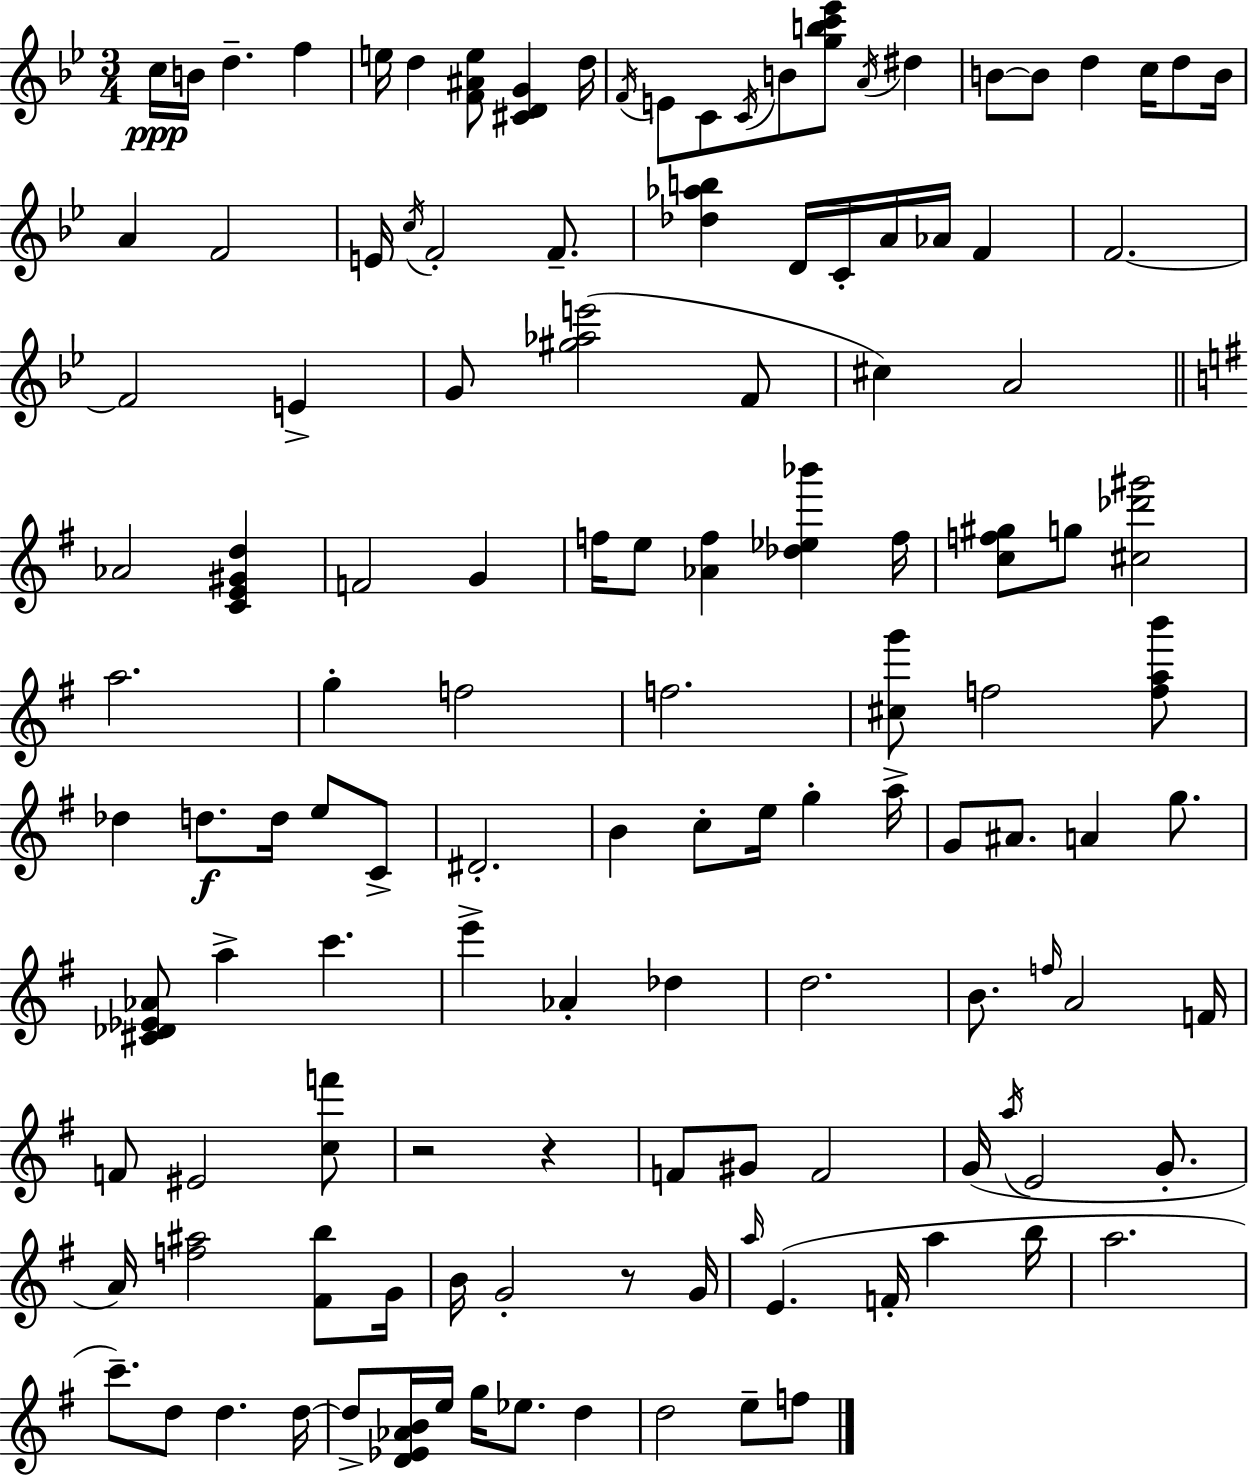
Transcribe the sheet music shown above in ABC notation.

X:1
T:
M:3/4
L:1/8
K:Gm
!ppp!c/2 =B/2 !tenuto!d3 f2 | =e/2 d2 [F^A=e] [^CDG]2 d/2 | {/F/2} =E C {/C/2} =B [g=bc'_e'] {/A/2} ^d2 | =B- =B d2 c/2 d =B/2 |
A2 F4 | =E/2 {/c/2} .F4 !tenuto!F3/2 | [_d_a=b]2 =D/2 .C/2 =A/2 _A/2 F2 | F6- |
F4 !accent!=E2 | G ([^g_a=e']4 F | ^c2) A4 ||
K:Em
_A4 [CE^Gd]2 | =F4 G2 | =f/2 e [_A=f]2 [_d_e_b']2 =f/2 | [c=f^g] =g [^c_d'^g']4 |
a6 | .g2 =f4 | =f6 | [^cg'] =f4 [=fab'] |
_d2 !f!=d3/2 =d/2 e !accent!C | .^D6 | B2 .c e/2 .g2 !accent!a/2 | G ^A3/2 =A2 g3/2 |
[^C_D_E_A] !accent!=a2 =c'3 | !accent!e'2 ._A2 _d2 | d6 | B3/2 {=f/2} A4 =F/2 |
=F ^E4 [c=f'] | z4 z2 | =F ^G =F4 | (G/2 {/a/2} E4 .G3/2 |
A/2) [=f^a]4 [^Fb] G/2 | B/2 .G4 z G/2 | {a/2} (E3 .=F/2 a2 b/2 | a6 |
!tenuto!c'3/2) d d3 d/2- | !accent!d [D_E_AB]/2 =e/2 g/2 _e3/2 d2 | d4 !tenuto!e =f |]